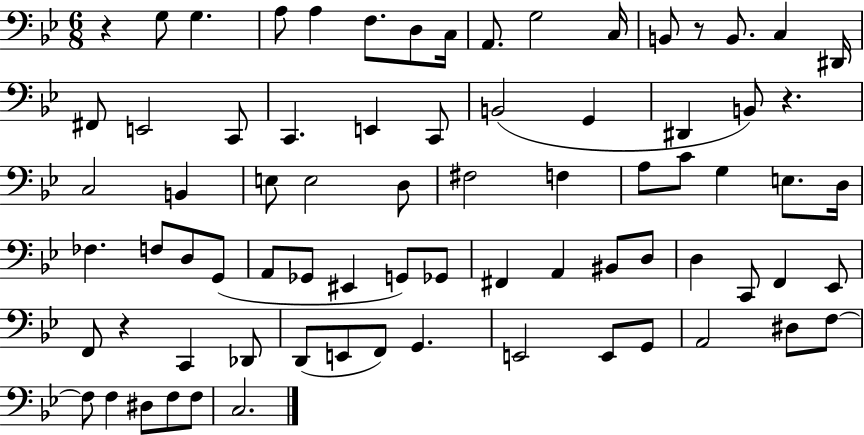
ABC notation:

X:1
T:
M:6/8
L:1/8
K:Bb clef=bass
z2 G, G,3 | A, A,2 F,3/2 D, C,/2 | A,,3/2 G,4 C,/2 | =B,, z =B,,3/2 C,2 ^D,,/2 |
^F,, =E,,4 C,, | C,,3 =E,,2 C,, | (=B,,4 G,,2 | ^D,,2 =B,,) z3 |
C,4 =B,,2 | =E, =E,4 D, | ^F,4 =F,2 | A, C G,2 =E,3/2 D,/2 |
_F,3 =F, D, (G,, | A,, _G,, ^E,,2 =G,,) _G,, | ^F,,2 A,,2 ^B,, D, | D,2 C,, F,,2 E,, |
F,, z2 C,,2 _D,, | (D,, =E,, F,,) G,,3 | =E,,4 =E,, G,, | A,,4 ^D, F,- |
F, F,2 ^D, F, F, | C,6 |]